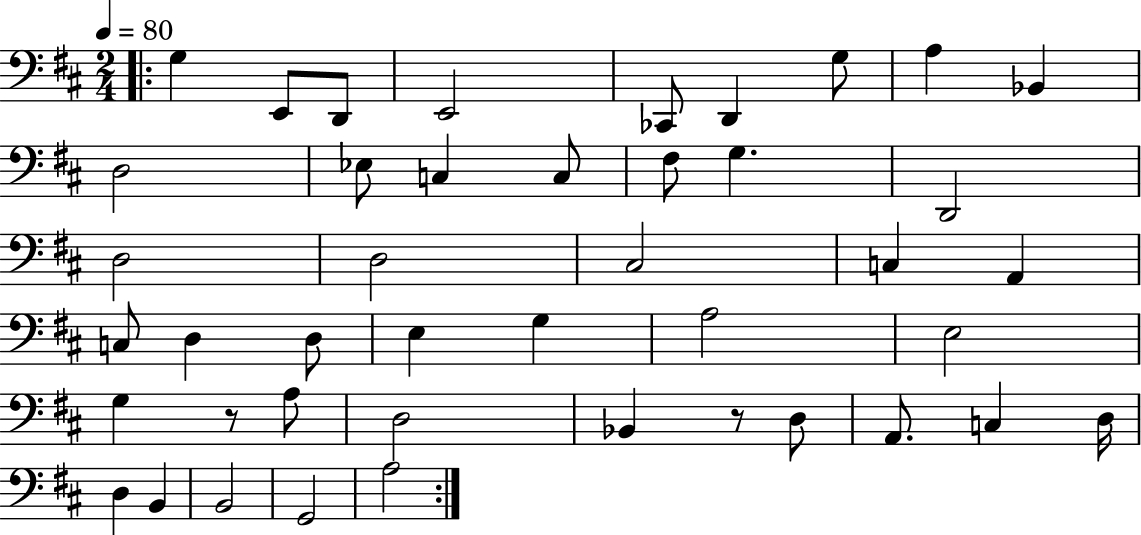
{
  \clef bass
  \numericTimeSignature
  \time 2/4
  \key d \major
  \tempo 4 = 80
  \repeat volta 2 { \bar ".|:" g4 e,8 d,8 | e,2 | ces,8 d,4 g8 | a4 bes,4 | \break d2 | ees8 c4 c8 | fis8 g4. | d,2 | \break d2 | d2 | cis2 | c4 a,4 | \break c8 d4 d8 | e4 g4 | a2 | e2 | \break g4 r8 a8 | d2 | bes,4 r8 d8 | a,8. c4 d16 | \break d4 b,4 | b,2 | g,2 | a2 | \break }
}